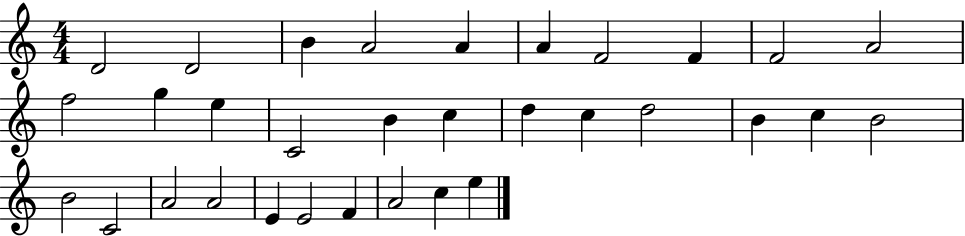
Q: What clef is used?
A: treble